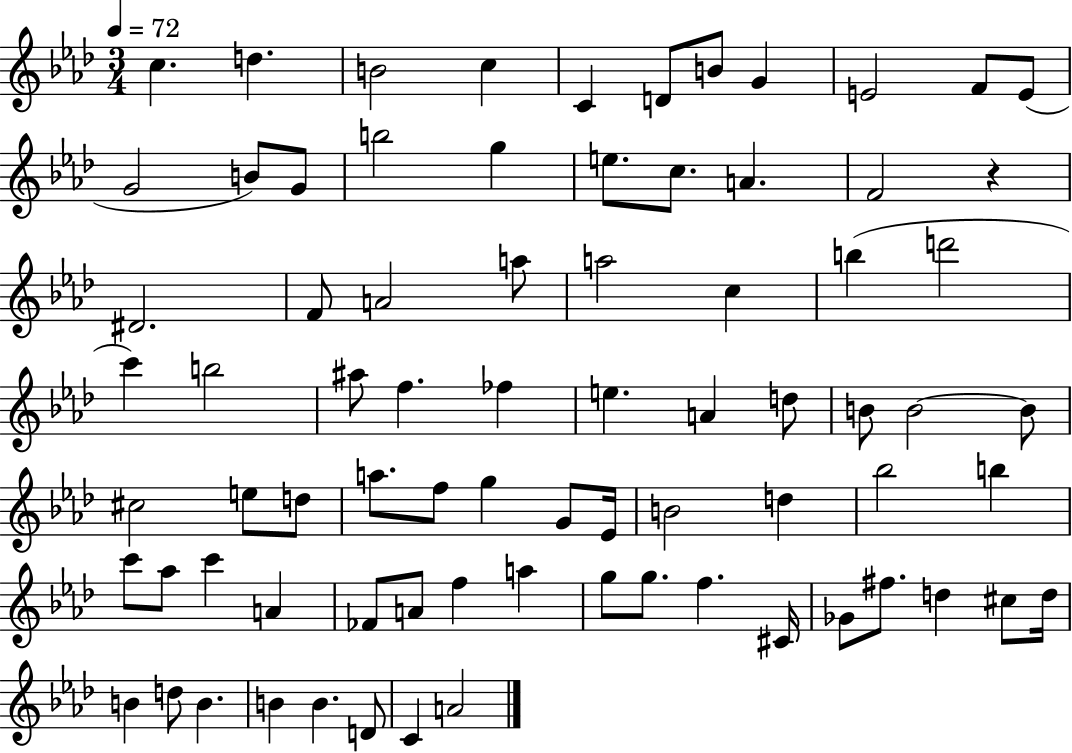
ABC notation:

X:1
T:
M:3/4
L:1/8
Q:1/4=72
K:Ab
c3 =d3 | =B4 c2 | C2 =D =B G2 | =E4 F (=E |
G4 =B) G | =b4 g2 | =e3/2 c3/2 =A3 | F4 z2 |
^D6 | F =A4 =a | =a4 c2 | (=b2 =d'4 |
c'2) =b4 | ^a f3 _f2 | =e3 =A2 =d | =B =B4- =B |
^c4 =e =d | =a3/2 f g2 G E/2 | =B4 =d2 | b4 =b2 |
c' a c'2 =A2 | _F =A =f2 =a2 | g g3/2 f3 ^C/2 | _G ^f3/2 =d2 ^c =d/2 |
=B2 =d =B3 | =B2 =B3 =D | C2 =A4 |]